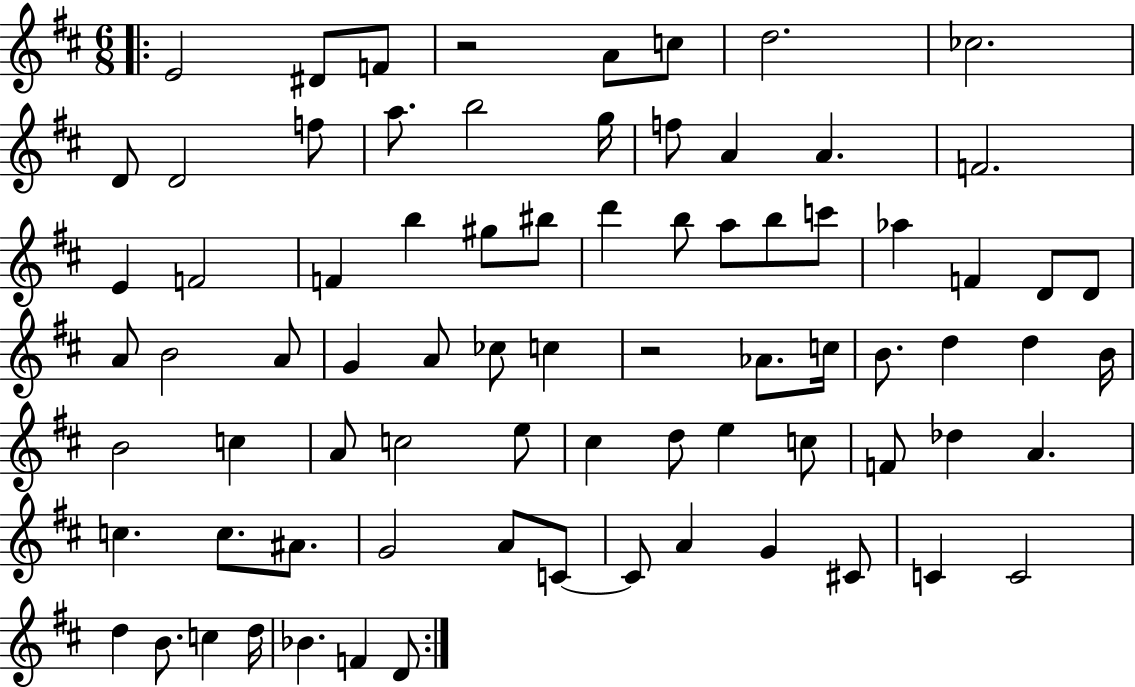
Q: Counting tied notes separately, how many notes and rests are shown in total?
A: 78